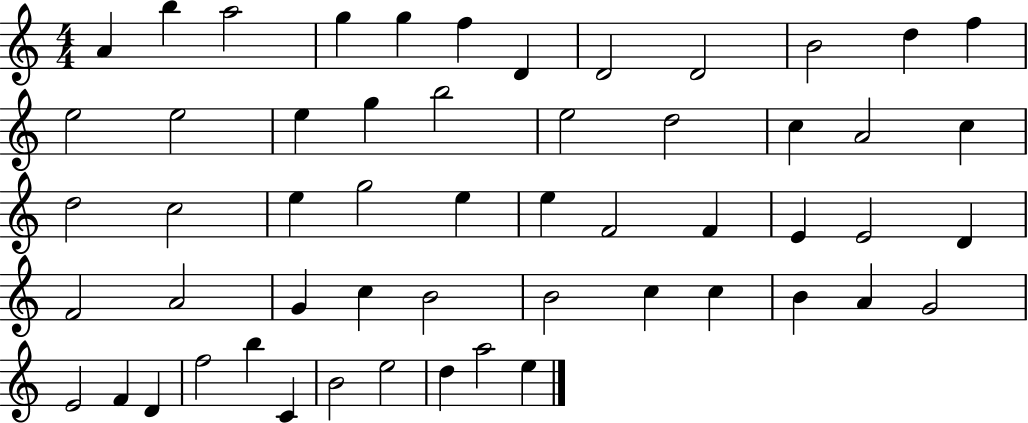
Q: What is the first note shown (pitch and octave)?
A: A4